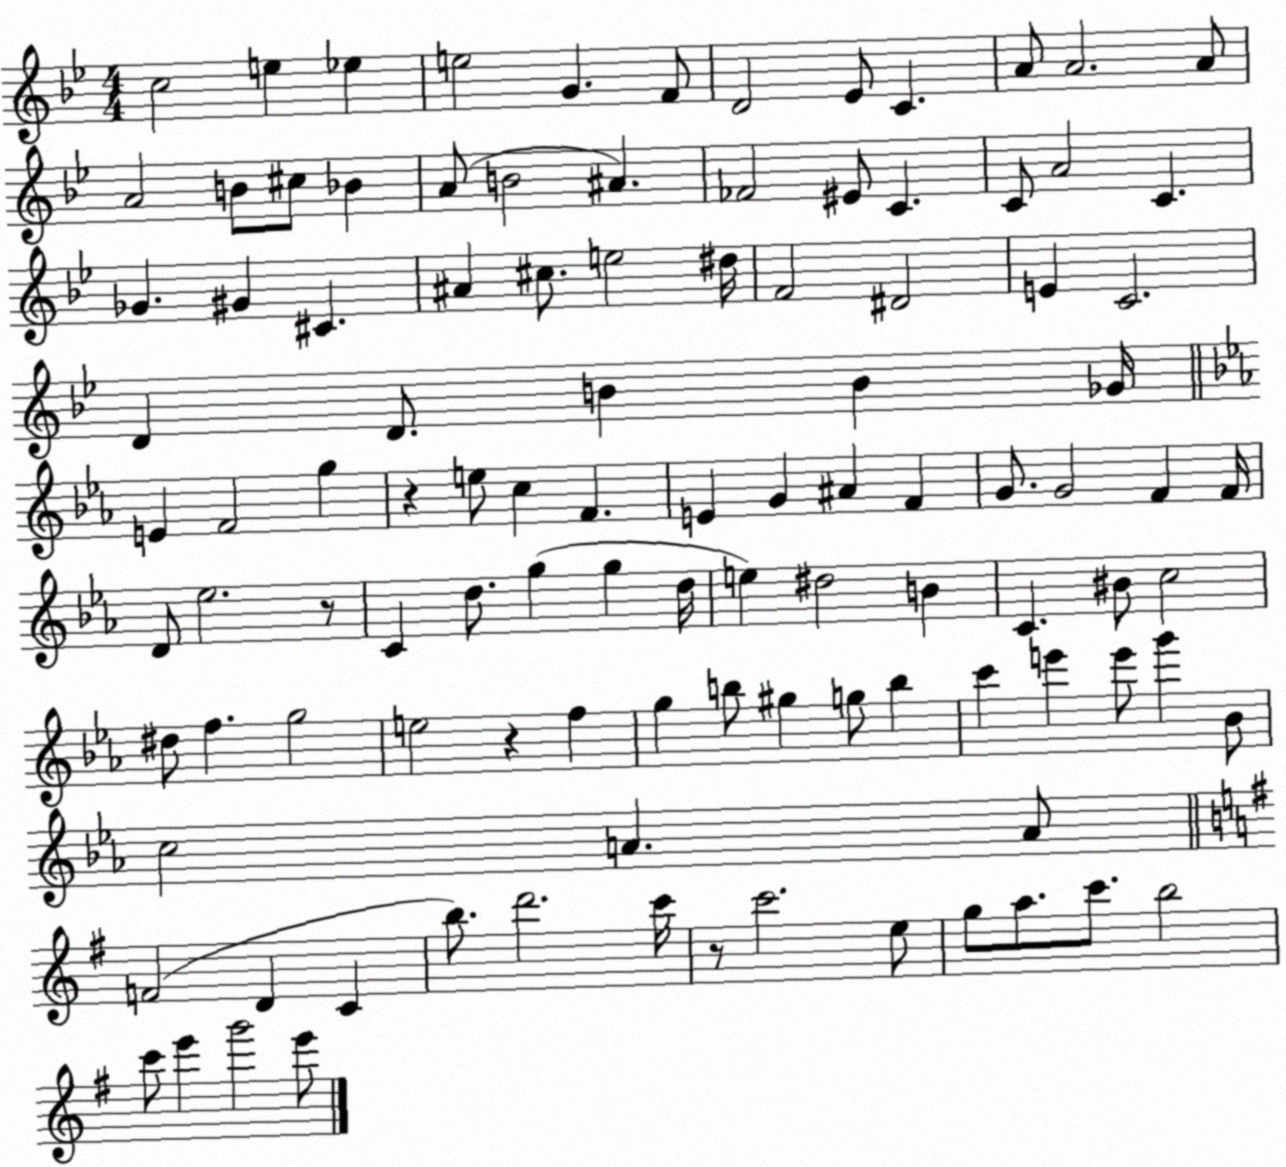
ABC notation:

X:1
T:
M:4/4
L:1/8
K:Bb
c4 =e2 _e2 | =e4 G3 F | D4 E C3 | A A6 A |
A4 =B ^c _B2 | (A =B4 ^A3) | _F4 ^E C3 | C A4 C3 |
_G3 ^G2 ^C3 | ^A2 ^c3/2 =e4 ^d/2 | F4 ^D4 | =E2 C6 |
D2 D3/2 =B2 =B2 _G/2 ||
K:Eb
=E2 F4 g2 | z2 =e c2 F3 | =E2 G2 ^A2 F2 | G3/2 G4 F2 F/2 |
D e6 z | C2 d3/2 (g2 g2 d/2 | =e2) ^d4 =B2 | C3 ^B c4 |
^d f3 g4 | =e4 z2 f2 | g2 =b ^g2 =g =b2 | c'2 =e'2 =e' g'2 B |
c4 =A3 =A ||
K:G
(=F4 D2 C2 | b3/2) d'6 c'/2 | z c'6 e | g a3/2 c'3/2 b4 |
c' e'2 g'4 e' |]